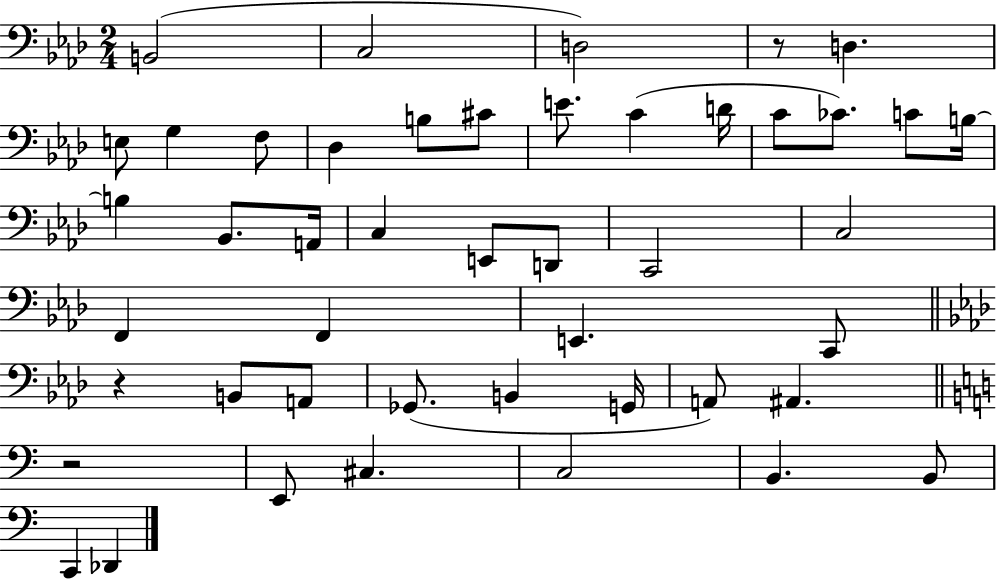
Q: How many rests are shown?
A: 3